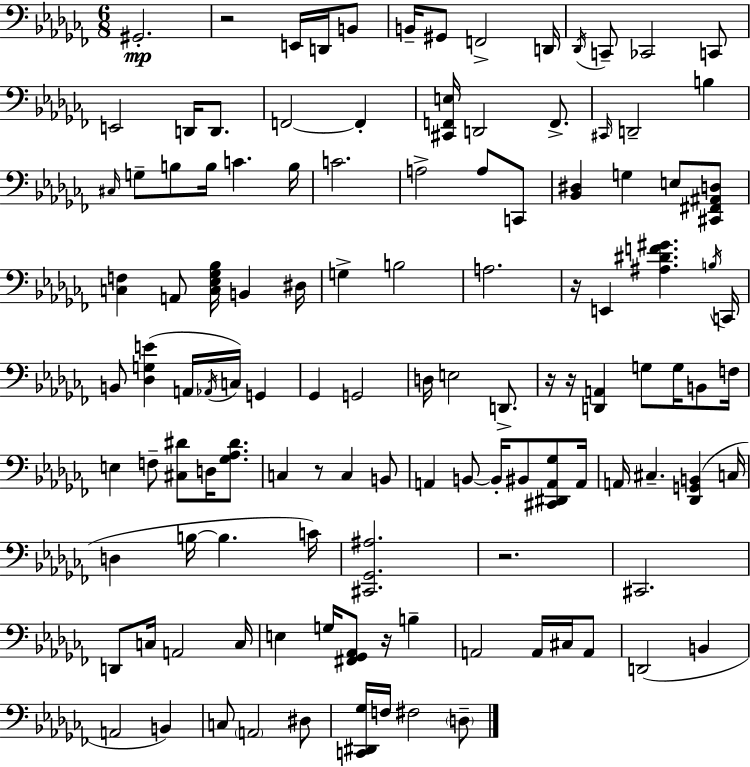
X:1
T:
M:6/8
L:1/8
K:Abm clef=bass
!mp!.^G,,6 | z4 =E,,/2 =D,,/2 =B,, | !tenuto!=B,,/2 ^G,, !accent!=F,,4 =D,,/2 | {/D,,/2} !tenuto!=C,, _C,,4 =C,, |
=E,,4 =D,,/2 =D,,3/2 | =F,,4- .=F,,2 | [^C,,=F,,=E,]/2 =D,,4 !accent!=F,,3/2 | {^C,,/2} !tenuto!=D,,4 =B,2 |
{^C,/2} !tenuto!=G, =B, =B,/2 =C3 =B,/2 | =C6 | !accent!=A,4 =A, =C,, | [B,,^D,]2 =G,2 =E, [^C,,^F,,^A,,=D,] |
[=C,=F,]2 =A,, [=C,E,G,B,]/2 =B,,2 ^D,/2 | !accent!=G,2 =B,4 | =A,6 | z/2 =E,,2 [^A,^D=F^G]3 {/=B,/2} =C,,/2 |
=B,, ([D,=G,=E]2 =A,,/2 {/_A,,/2} =C,/2) =G,,2 | G,,2 =G,,4 | =D,/2 =E,4 !accent!=D,,3/2 | z/2 z/2 [=D,,=A,,]2 =G, =G,/2 =B,, =F,/2 |
=E,2 !tenuto!=F, [^C,^D] =D,/2 [G,A,^D]3/2 | =C,2 z =C,2 =B,, | =A,,2 =B,,- .=B,,/2 ^B,, [^C,,^D,,=A,,G,] =A,,/2 | =A,,/2 !tenuto!^C,3 ([D,,=G,,=B,,]2 =C,/2 |
=D,2 =B,/2- =B,3 =C/2) | [^C,,G,,^A,]6 | z6 | ^C,,6 |
=D,, =C,/2 =A,,4 =C,/2 | =E,2 =G,/2 [^F,,_G,,A,,] z/2 !tenuto!=B,2 | =A,,4 =A,,/2 ^C,/2 =A,, | (=D,,4 =B,,2 |
=A,,4 =B,,2) | =C, =A,,4 ^D, | [=C,,^D,,G,]/2 =F,/2 ^F,4 !tenuto!=D, |]